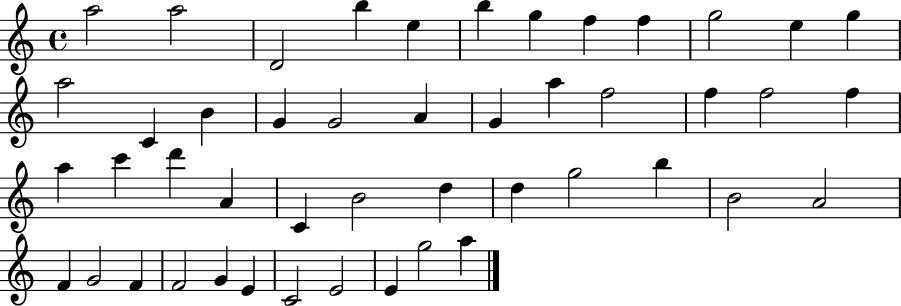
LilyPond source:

{
  \clef treble
  \time 4/4
  \defaultTimeSignature
  \key c \major
  a''2 a''2 | d'2 b''4 e''4 | b''4 g''4 f''4 f''4 | g''2 e''4 g''4 | \break a''2 c'4 b'4 | g'4 g'2 a'4 | g'4 a''4 f''2 | f''4 f''2 f''4 | \break a''4 c'''4 d'''4 a'4 | c'4 b'2 d''4 | d''4 g''2 b''4 | b'2 a'2 | \break f'4 g'2 f'4 | f'2 g'4 e'4 | c'2 e'2 | e'4 g''2 a''4 | \break \bar "|."
}